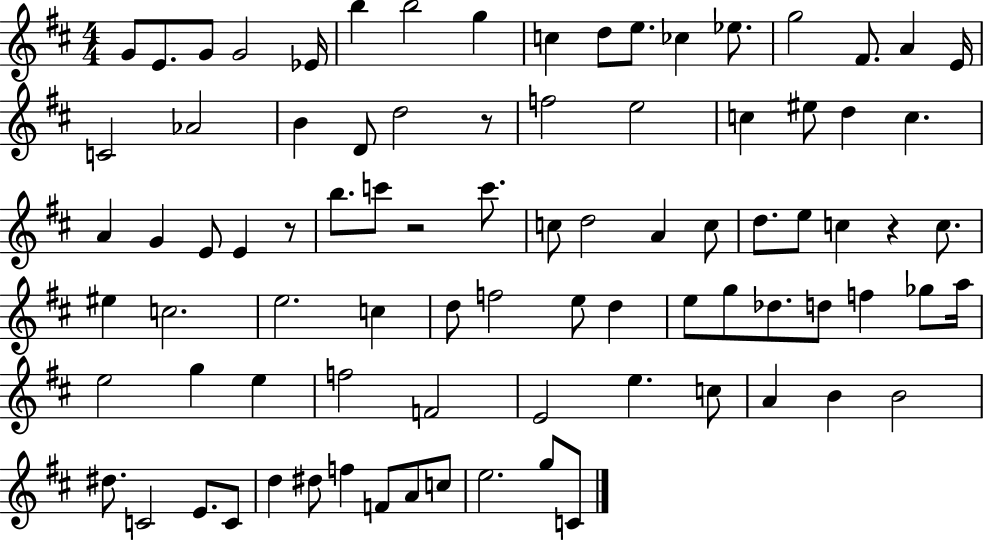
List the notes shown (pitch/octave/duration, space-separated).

G4/e E4/e. G4/e G4/h Eb4/s B5/q B5/h G5/q C5/q D5/e E5/e. Cb5/q Eb5/e. G5/h F#4/e. A4/q E4/s C4/h Ab4/h B4/q D4/e D5/h R/e F5/h E5/h C5/q E#5/e D5/q C5/q. A4/q G4/q E4/e E4/q R/e B5/e. C6/e R/h C6/e. C5/e D5/h A4/q C5/e D5/e. E5/e C5/q R/q C5/e. E#5/q C5/h. E5/h. C5/q D5/e F5/h E5/e D5/q E5/e G5/e Db5/e. D5/e F5/q Gb5/e A5/s E5/h G5/q E5/q F5/h F4/h E4/h E5/q. C5/e A4/q B4/q B4/h D#5/e. C4/h E4/e. C4/e D5/q D#5/e F5/q F4/e A4/e C5/e E5/h. G5/e C4/e